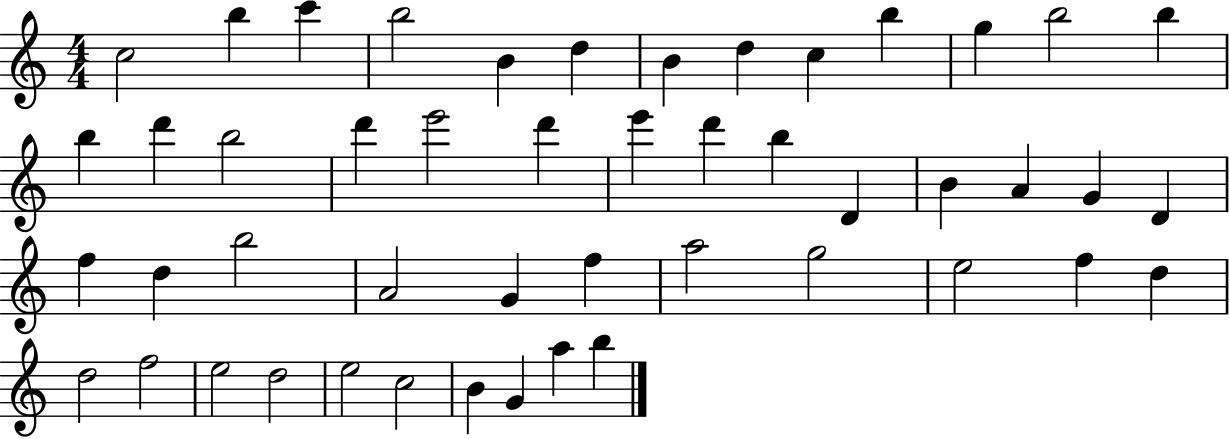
C5/h B5/q C6/q B5/h B4/q D5/q B4/q D5/q C5/q B5/q G5/q B5/h B5/q B5/q D6/q B5/h D6/q E6/h D6/q E6/q D6/q B5/q D4/q B4/q A4/q G4/q D4/q F5/q D5/q B5/h A4/h G4/q F5/q A5/h G5/h E5/h F5/q D5/q D5/h F5/h E5/h D5/h E5/h C5/h B4/q G4/q A5/q B5/q